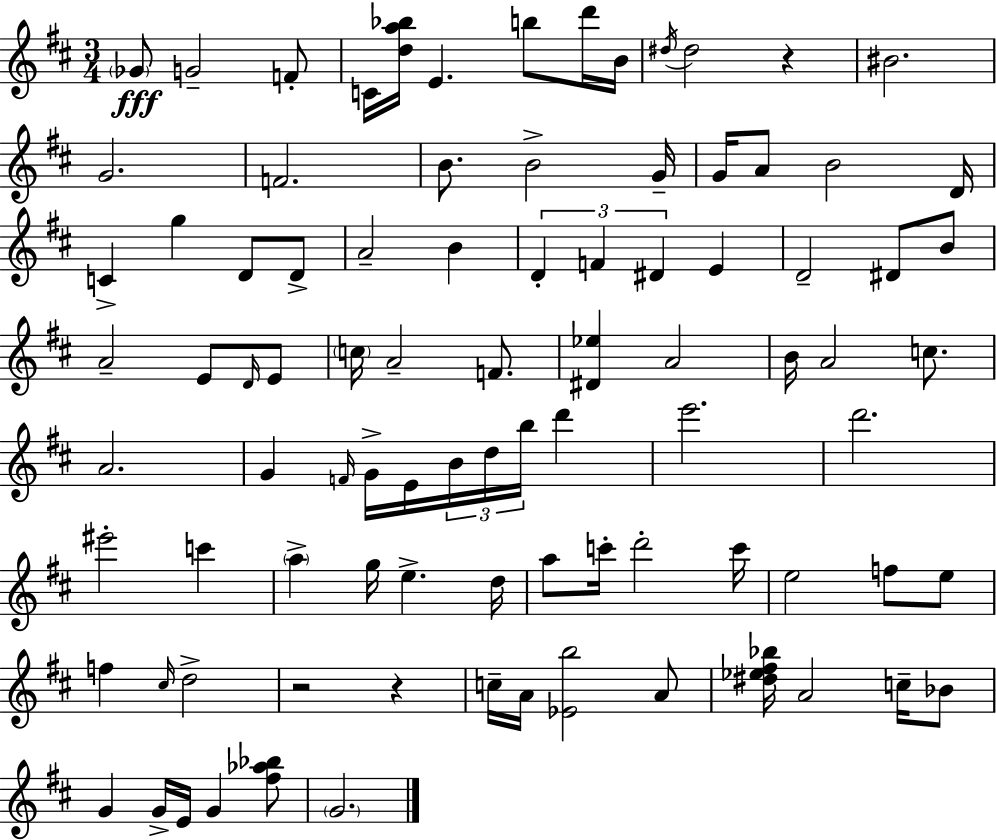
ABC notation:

X:1
T:
M:3/4
L:1/8
K:D
!fff!_G !tenuto!=G4 .=F | =C/2 [da_b]/2 E3 =b d'/2 =B/2 | {/^d/2} ^d4 z2 | ^B6 |
G6 | =F6 | B3/2 !accent!B4 !tenuto!G/2 | G/2 A B4 D/2 |
!accent!=C2 g2 D !accent!D | !tenuto!A4 B2 | (3.D2 =F2 ^D2 E2 | !tenuto!D4 ^D B |
!tenuto!A4 E {D/2} E | =c/2 !tenuto!A4 =F3/2 | [^D_e]2 A4 | B/2 A4 =c3/2 |
A6 | G2 {=F/2} !accent!G/2 E/2 (3B/2 d/2 b/2 d'2 | e'6 | d'6 |
.^e'4 =c'2 | !accent!a2 g/2 !accent!e3 d/2 | a .=c'/2 .d'4 =c'/2 | e4 =f e |
=f2 {c/2} !accent!d4 | z4 z2 | !tenuto!=c/2 A/2 [_Eb]4 A | [^d_ef_b]/2 A4 !tenuto!=c/2 _B |
G2 !accent!G/2 E/2 G2 [f_a_b] | G6 |]